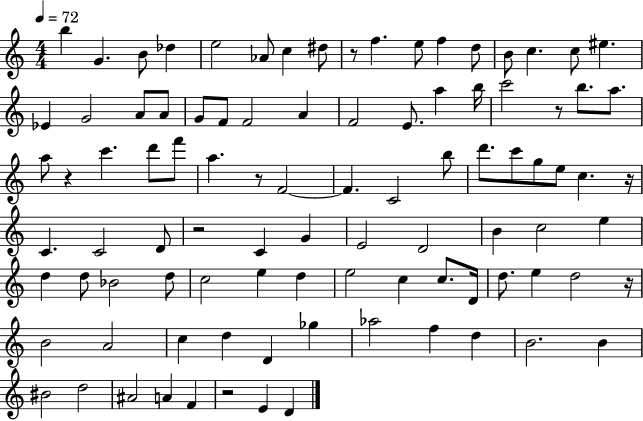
{
  \clef treble
  \numericTimeSignature
  \time 4/4
  \key c \major
  \tempo 4 = 72
  b''4 g'4. b'8 des''4 | e''2 aes'8 c''4 dis''8 | r8 f''4. e''8 f''4 d''8 | b'8 c''4. c''8 eis''4. | \break ees'4 g'2 a'8 a'8 | g'8 f'8 f'2 a'4 | f'2 e'8. a''4 b''16 | c'''2 r8 b''8. a''8. | \break a''8 r4 c'''4. d'''8 f'''8 | a''4. r8 f'2~ | f'4. c'2 b''8 | d'''8. c'''8 g''8 e''8 c''4. r16 | \break c'4. c'2 d'8 | r2 c'4 g'4 | e'2 d'2 | b'4 c''2 e''4 | \break d''4 d''8 bes'2 d''8 | c''2 e''4 d''4 | e''2 c''4 c''8. d'16 | d''8. e''4 d''2 r16 | \break b'2 a'2 | c''4 d''4 d'4 ges''4 | aes''2 f''4 d''4 | b'2. b'4 | \break bis'2 d''2 | ais'2 a'4 f'4 | r2 e'4 d'4 | \bar "|."
}